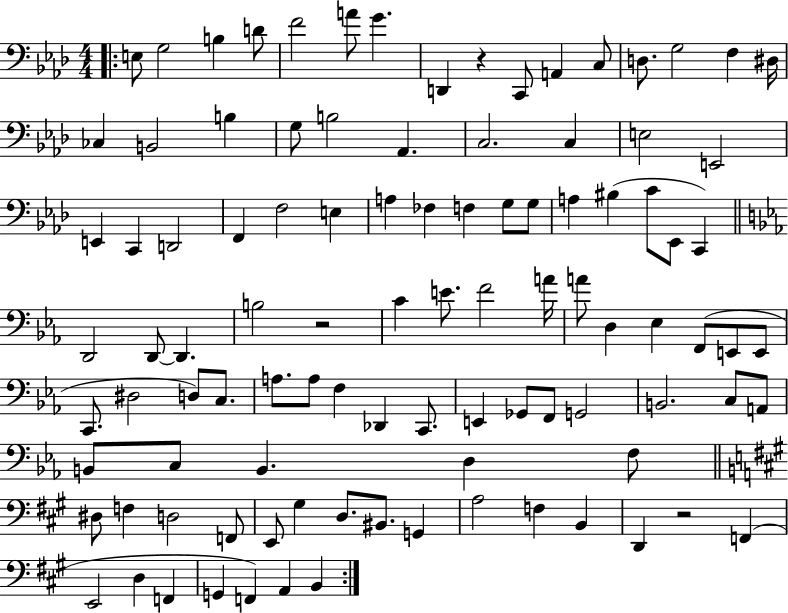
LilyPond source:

{
  \clef bass
  \numericTimeSignature
  \time 4/4
  \key aes \major
  \repeat volta 2 { \bar ".|:" e8 g2 b4 d'8 | f'2 a'8 g'4. | d,4 r4 c,8 a,4 c8 | d8. g2 f4 dis16 | \break ces4 b,2 b4 | g8 b2 aes,4. | c2. c4 | e2 e,2 | \break e,4 c,4 d,2 | f,4 f2 e4 | a4 fes4 f4 g8 g8 | a4 bis4( c'8 ees,8 c,4) | \break \bar "||" \break \key c \minor d,2 d,8~ d,4. | b2 r2 | c'4 e'8. f'2 a'16 | a'8 d4 ees4 f,8( e,8 e,8 | \break c,8. dis2 d8) c8. | a8. a8 f4 des,4 c,8. | e,4 ges,8 f,8 g,2 | b,2. c8 a,8 | \break b,8 c8 b,4. d4 f8 | \bar "||" \break \key a \major dis8 f4 d2 f,8 | e,8 gis4 d8. bis,8. g,4 | a2 f4 b,4 | d,4 r2 f,4( | \break e,2 d4 f,4 | g,4 f,4) a,4 b,4 | }
}